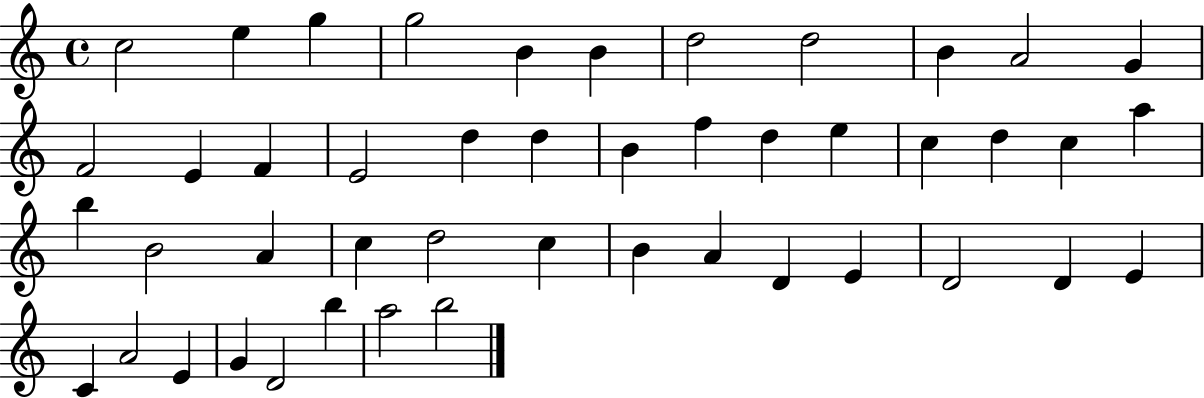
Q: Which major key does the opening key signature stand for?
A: C major